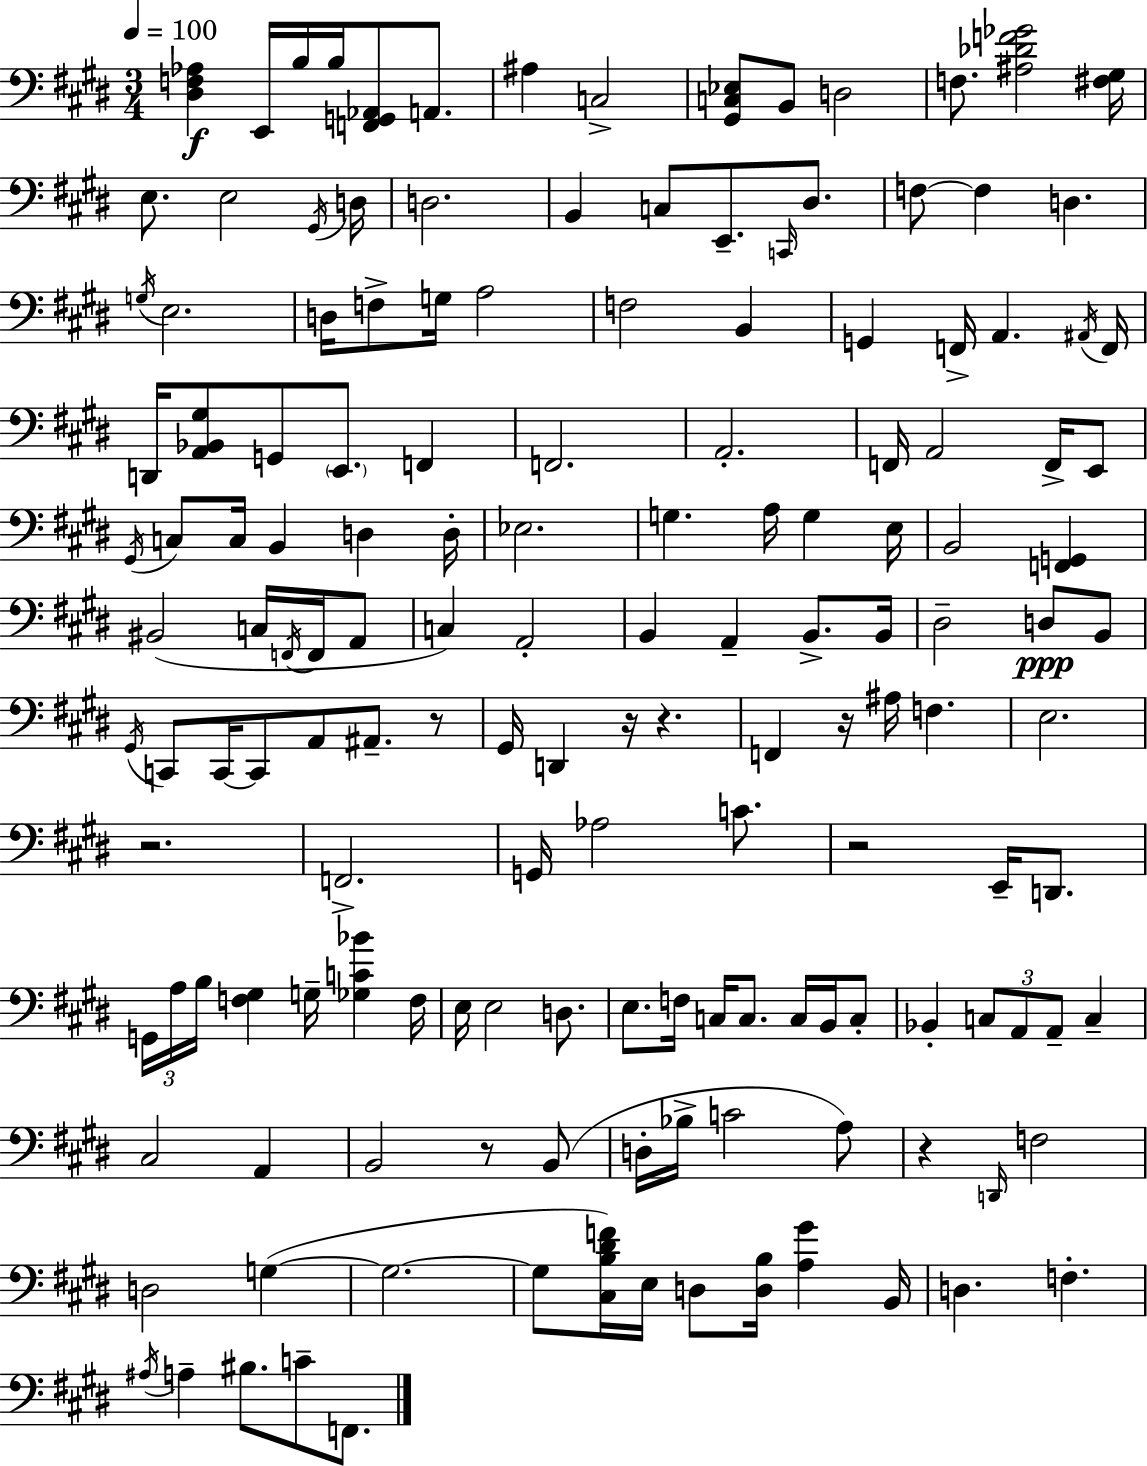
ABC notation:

X:1
T:
M:3/4
L:1/8
Q:1/4=100
K:E clef=bass
!f![D,=F,_A,]2 E,,/2 B,/2 B,/2 [=F,,=G,,_A,,] =A,,3/2 | ^A,2 !accent!=C,4 | [G,,=C,_E,] B,, =D,4 | =F,3/2 [^A,_D=F_G]4 [^F,^G,]/2 |
E,3/2 E,4 {/G,,/2} =D,/2 | =D,6 | B,,2 =C, !tenuto!E,,3/2 {=C,,/2} D,3/2 | =F,- =F,2 =D,3 |
{/=G,/2} E,6 | =D,/2 !accent!=F, =G,/2 A,4 | =F,4 B,,2 | =G,,2 !accent!=F,,/2 A,,3 {/^A,,/2} =F,,/2 |
=D,,/2 [A,,_B,,G,] =G,, E,,3/2 =F,,2 | =F,,6 | .A,,6 | =F,,/2 A,,4 !accent!=F,,/2 E,, |
{/G,,/2} =C, =C,/2 B,,2 =D,2 .=D,/2 | _E,6 | =G,3 A,/2 =G,2 E,/2 | B,,4 [=F,,=G,,]2 |
(^B,,4 =C,/2 {/=F,,/2} =F,,/2 A,, | =C,2) .A,,4 | B,,2 !tenuto!A,,2 !accent!B,,3/2 B,,/2 | !tenuto!D,4 !ppp!=D, B,, |
{/G,,/2} =C,, =C,,/2- =C,, A,, !tenuto!^A,,3/2 z | G,,/2 =D,,2 z/2 z3 | =F,,2 z/2 ^A,/2 =F,3 | E,6 |
z6 | !accent!=F,,6 | =G,,/2 _A,4 =C3/2 | z4 !tenuto!E,,/2 =D,,3/2 |
(3=G,,/2 A,/2 B,/2 [=F,^G,]2 !tenuto!=G,/2 [_G,=C_B]2 =F,/2 | E,/2 E,4 =D,3/2 | E,3/2 =F,/2 =C,/2 =C,3/2 =C,/2 B,,/2 .=C, | ._B,,2 (3=C, A,, !tenuto!A,, !tenuto!=C,2 |
C,4 A,,2 | B,,4 z (B,, | .=D,/2 !accent!_B,/2 =C4 A,) | z2 {=D,,/2} =F,4 |
=D,4 (=G,2- | =G,6- | =G, [C,B,D=F]/2) E,/2 =D, [=D,B,]/2 [A,^G]2 B,,/2 | =D,3 .=F,3 |
{/^A,/2} !tenuto!=A,2 ^B,3/2 !tenuto!=C =F,,3/2 |]